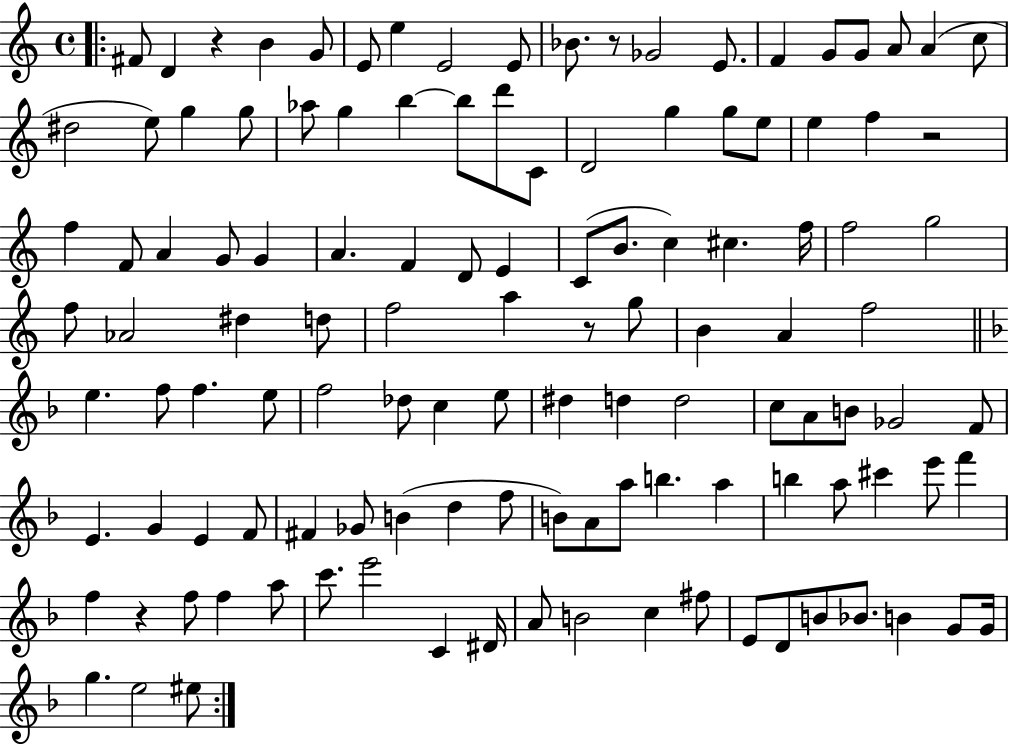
F#4/e D4/q R/q B4/q G4/e E4/e E5/q E4/h E4/e Bb4/e. R/e Gb4/h E4/e. F4/q G4/e G4/e A4/e A4/q C5/e D#5/h E5/e G5/q G5/e Ab5/e G5/q B5/q B5/e D6/e C4/e D4/h G5/q G5/e E5/e E5/q F5/q R/h F5/q F4/e A4/q G4/e G4/q A4/q. F4/q D4/e E4/q C4/e B4/e. C5/q C#5/q. F5/s F5/h G5/h F5/e Ab4/h D#5/q D5/e F5/h A5/q R/e G5/e B4/q A4/q F5/h E5/q. F5/e F5/q. E5/e F5/h Db5/e C5/q E5/e D#5/q D5/q D5/h C5/e A4/e B4/e Gb4/h F4/e E4/q. G4/q E4/q F4/e F#4/q Gb4/e B4/q D5/q F5/e B4/e A4/e A5/e B5/q. A5/q B5/q A5/e C#6/q E6/e F6/q F5/q R/q F5/e F5/q A5/e C6/e. E6/h C4/q D#4/s A4/e B4/h C5/q F#5/e E4/e D4/e B4/e Bb4/e. B4/q G4/e G4/s G5/q. E5/h E#5/e